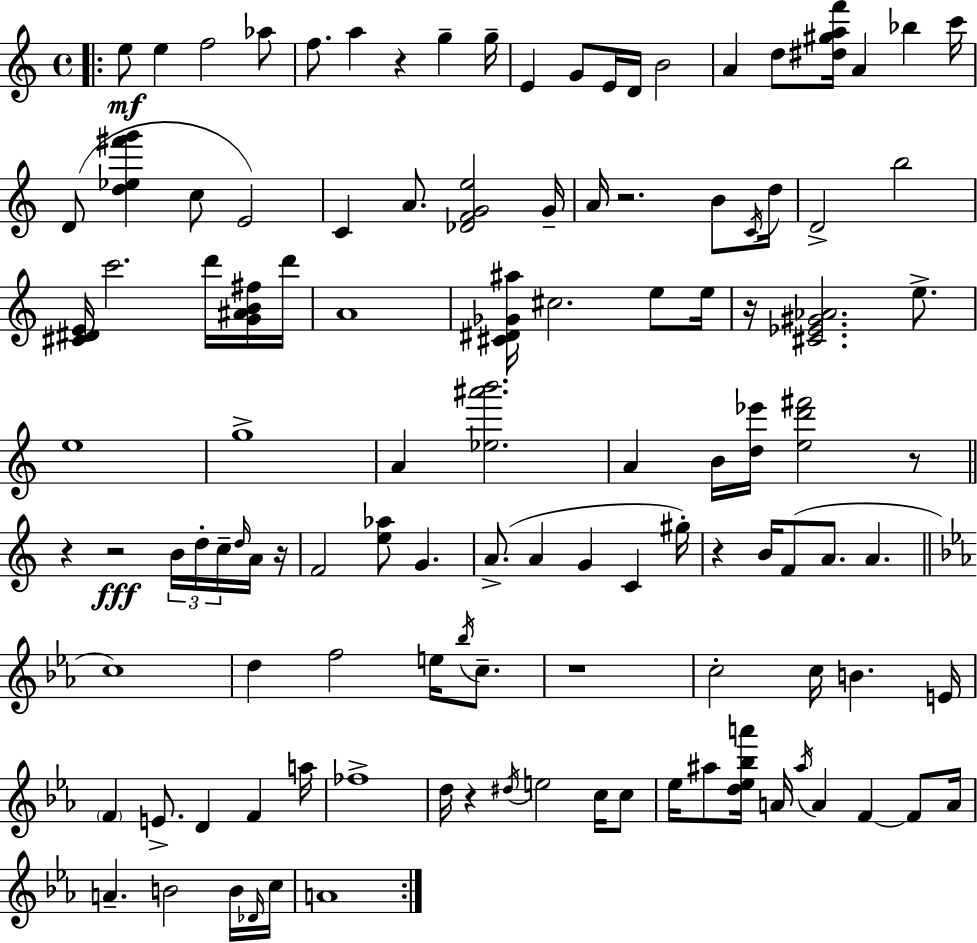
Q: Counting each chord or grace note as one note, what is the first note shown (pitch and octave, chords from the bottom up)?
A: E5